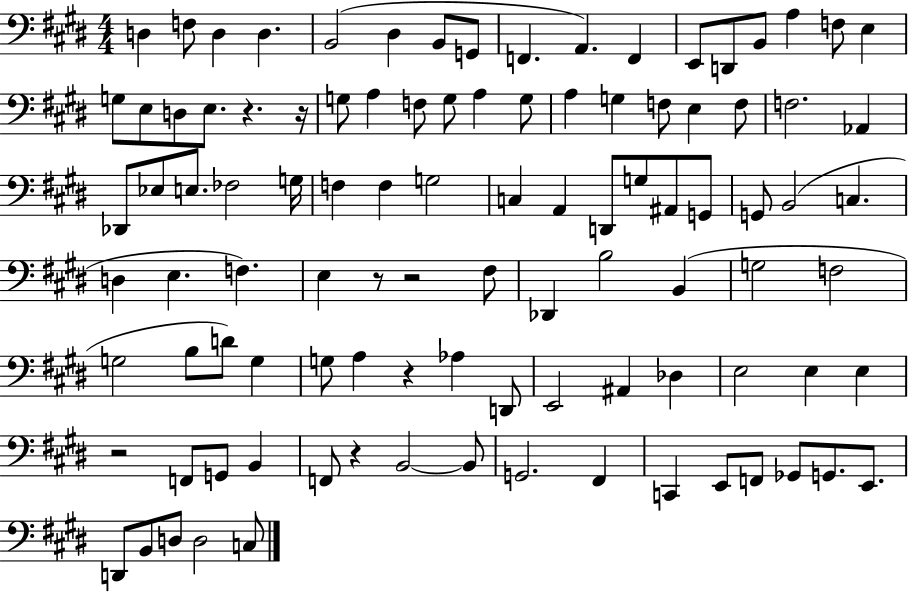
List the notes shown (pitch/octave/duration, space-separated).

D3/q F3/e D3/q D3/q. B2/h D#3/q B2/e G2/e F2/q. A2/q. F2/q E2/e D2/e B2/e A3/q F3/e E3/q G3/e E3/e D3/e E3/e. R/q. R/s G3/e A3/q F3/e G3/e A3/q G3/e A3/q G3/q F3/e E3/q F3/e F3/h. Ab2/q Db2/e Eb3/e E3/e. Fb3/h G3/s F3/q F3/q G3/h C3/q A2/q D2/e G3/e A#2/e G2/e G2/e B2/h C3/q. D3/q E3/q. F3/q. E3/q R/e R/h F#3/e Db2/q B3/h B2/q G3/h F3/h G3/h B3/e D4/e G3/q G3/e A3/q R/q Ab3/q D2/e E2/h A#2/q Db3/q E3/h E3/q E3/q R/h F2/e G2/e B2/q F2/e R/q B2/h B2/e G2/h. F#2/q C2/q E2/e F2/e Gb2/e G2/e. E2/e. D2/e B2/e D3/e D3/h C3/e